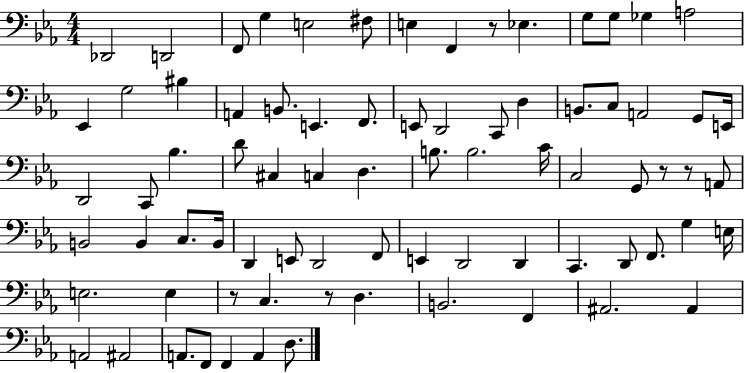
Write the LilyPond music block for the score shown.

{
  \clef bass
  \numericTimeSignature
  \time 4/4
  \key ees \major
  des,2 d,2 | f,8 g4 e2 fis8 | e4 f,4 r8 ees4. | g8 g8 ges4 a2 | \break ees,4 g2 bis4 | a,4 b,8. e,4. f,8. | e,8 d,2 c,8 d4 | b,8. c8 a,2 g,8 e,16 | \break d,2 c,8 bes4. | d'8 cis4 c4 d4. | b8. b2. c'16 | c2 g,8 r8 r8 a,8 | \break b,2 b,4 c8. b,16 | d,4 e,8 d,2 f,8 | e,4 d,2 d,4 | c,4. d,8 f,8. g4 e16 | \break e2. e4 | r8 c4. r8 d4. | b,2. f,4 | ais,2. ais,4 | \break a,2 ais,2 | a,8. f,8 f,4 a,4 d8. | \bar "|."
}